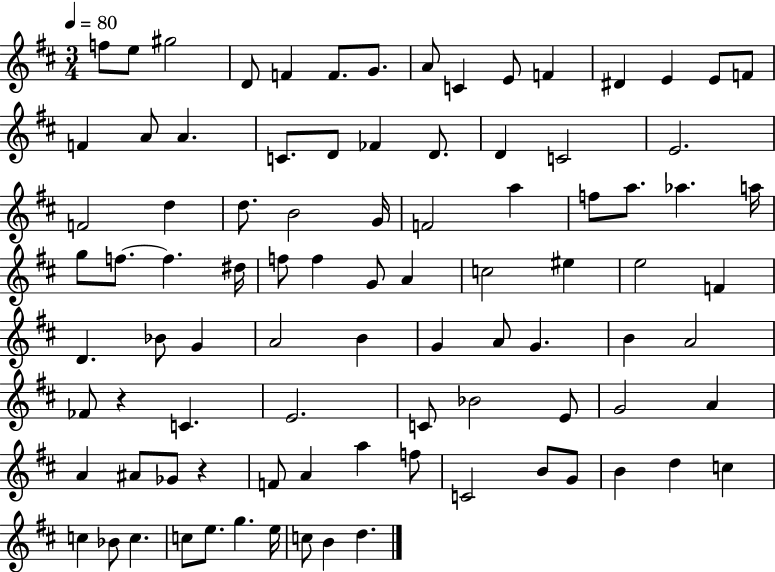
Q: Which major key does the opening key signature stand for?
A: D major